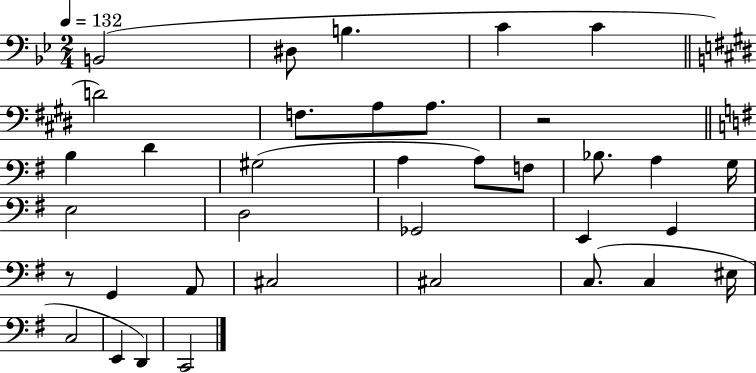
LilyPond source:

{
  \clef bass
  \numericTimeSignature
  \time 2/4
  \key bes \major
  \tempo 4 = 132
  b,2( | dis8 b4. | c'4 c'4 | \bar "||" \break \key e \major d'2) | f8. a8 a8. | r2 | \bar "||" \break \key e \minor b4 d'4 | gis2( | a4 a8) f8 | bes8. a4 g16 | \break e2 | d2 | ges,2 | e,4 g,4 | \break r8 g,4 a,8 | cis2 | cis2 | c8.( c4 eis16 | \break c2 | e,4 d,4) | c,2 | \bar "|."
}